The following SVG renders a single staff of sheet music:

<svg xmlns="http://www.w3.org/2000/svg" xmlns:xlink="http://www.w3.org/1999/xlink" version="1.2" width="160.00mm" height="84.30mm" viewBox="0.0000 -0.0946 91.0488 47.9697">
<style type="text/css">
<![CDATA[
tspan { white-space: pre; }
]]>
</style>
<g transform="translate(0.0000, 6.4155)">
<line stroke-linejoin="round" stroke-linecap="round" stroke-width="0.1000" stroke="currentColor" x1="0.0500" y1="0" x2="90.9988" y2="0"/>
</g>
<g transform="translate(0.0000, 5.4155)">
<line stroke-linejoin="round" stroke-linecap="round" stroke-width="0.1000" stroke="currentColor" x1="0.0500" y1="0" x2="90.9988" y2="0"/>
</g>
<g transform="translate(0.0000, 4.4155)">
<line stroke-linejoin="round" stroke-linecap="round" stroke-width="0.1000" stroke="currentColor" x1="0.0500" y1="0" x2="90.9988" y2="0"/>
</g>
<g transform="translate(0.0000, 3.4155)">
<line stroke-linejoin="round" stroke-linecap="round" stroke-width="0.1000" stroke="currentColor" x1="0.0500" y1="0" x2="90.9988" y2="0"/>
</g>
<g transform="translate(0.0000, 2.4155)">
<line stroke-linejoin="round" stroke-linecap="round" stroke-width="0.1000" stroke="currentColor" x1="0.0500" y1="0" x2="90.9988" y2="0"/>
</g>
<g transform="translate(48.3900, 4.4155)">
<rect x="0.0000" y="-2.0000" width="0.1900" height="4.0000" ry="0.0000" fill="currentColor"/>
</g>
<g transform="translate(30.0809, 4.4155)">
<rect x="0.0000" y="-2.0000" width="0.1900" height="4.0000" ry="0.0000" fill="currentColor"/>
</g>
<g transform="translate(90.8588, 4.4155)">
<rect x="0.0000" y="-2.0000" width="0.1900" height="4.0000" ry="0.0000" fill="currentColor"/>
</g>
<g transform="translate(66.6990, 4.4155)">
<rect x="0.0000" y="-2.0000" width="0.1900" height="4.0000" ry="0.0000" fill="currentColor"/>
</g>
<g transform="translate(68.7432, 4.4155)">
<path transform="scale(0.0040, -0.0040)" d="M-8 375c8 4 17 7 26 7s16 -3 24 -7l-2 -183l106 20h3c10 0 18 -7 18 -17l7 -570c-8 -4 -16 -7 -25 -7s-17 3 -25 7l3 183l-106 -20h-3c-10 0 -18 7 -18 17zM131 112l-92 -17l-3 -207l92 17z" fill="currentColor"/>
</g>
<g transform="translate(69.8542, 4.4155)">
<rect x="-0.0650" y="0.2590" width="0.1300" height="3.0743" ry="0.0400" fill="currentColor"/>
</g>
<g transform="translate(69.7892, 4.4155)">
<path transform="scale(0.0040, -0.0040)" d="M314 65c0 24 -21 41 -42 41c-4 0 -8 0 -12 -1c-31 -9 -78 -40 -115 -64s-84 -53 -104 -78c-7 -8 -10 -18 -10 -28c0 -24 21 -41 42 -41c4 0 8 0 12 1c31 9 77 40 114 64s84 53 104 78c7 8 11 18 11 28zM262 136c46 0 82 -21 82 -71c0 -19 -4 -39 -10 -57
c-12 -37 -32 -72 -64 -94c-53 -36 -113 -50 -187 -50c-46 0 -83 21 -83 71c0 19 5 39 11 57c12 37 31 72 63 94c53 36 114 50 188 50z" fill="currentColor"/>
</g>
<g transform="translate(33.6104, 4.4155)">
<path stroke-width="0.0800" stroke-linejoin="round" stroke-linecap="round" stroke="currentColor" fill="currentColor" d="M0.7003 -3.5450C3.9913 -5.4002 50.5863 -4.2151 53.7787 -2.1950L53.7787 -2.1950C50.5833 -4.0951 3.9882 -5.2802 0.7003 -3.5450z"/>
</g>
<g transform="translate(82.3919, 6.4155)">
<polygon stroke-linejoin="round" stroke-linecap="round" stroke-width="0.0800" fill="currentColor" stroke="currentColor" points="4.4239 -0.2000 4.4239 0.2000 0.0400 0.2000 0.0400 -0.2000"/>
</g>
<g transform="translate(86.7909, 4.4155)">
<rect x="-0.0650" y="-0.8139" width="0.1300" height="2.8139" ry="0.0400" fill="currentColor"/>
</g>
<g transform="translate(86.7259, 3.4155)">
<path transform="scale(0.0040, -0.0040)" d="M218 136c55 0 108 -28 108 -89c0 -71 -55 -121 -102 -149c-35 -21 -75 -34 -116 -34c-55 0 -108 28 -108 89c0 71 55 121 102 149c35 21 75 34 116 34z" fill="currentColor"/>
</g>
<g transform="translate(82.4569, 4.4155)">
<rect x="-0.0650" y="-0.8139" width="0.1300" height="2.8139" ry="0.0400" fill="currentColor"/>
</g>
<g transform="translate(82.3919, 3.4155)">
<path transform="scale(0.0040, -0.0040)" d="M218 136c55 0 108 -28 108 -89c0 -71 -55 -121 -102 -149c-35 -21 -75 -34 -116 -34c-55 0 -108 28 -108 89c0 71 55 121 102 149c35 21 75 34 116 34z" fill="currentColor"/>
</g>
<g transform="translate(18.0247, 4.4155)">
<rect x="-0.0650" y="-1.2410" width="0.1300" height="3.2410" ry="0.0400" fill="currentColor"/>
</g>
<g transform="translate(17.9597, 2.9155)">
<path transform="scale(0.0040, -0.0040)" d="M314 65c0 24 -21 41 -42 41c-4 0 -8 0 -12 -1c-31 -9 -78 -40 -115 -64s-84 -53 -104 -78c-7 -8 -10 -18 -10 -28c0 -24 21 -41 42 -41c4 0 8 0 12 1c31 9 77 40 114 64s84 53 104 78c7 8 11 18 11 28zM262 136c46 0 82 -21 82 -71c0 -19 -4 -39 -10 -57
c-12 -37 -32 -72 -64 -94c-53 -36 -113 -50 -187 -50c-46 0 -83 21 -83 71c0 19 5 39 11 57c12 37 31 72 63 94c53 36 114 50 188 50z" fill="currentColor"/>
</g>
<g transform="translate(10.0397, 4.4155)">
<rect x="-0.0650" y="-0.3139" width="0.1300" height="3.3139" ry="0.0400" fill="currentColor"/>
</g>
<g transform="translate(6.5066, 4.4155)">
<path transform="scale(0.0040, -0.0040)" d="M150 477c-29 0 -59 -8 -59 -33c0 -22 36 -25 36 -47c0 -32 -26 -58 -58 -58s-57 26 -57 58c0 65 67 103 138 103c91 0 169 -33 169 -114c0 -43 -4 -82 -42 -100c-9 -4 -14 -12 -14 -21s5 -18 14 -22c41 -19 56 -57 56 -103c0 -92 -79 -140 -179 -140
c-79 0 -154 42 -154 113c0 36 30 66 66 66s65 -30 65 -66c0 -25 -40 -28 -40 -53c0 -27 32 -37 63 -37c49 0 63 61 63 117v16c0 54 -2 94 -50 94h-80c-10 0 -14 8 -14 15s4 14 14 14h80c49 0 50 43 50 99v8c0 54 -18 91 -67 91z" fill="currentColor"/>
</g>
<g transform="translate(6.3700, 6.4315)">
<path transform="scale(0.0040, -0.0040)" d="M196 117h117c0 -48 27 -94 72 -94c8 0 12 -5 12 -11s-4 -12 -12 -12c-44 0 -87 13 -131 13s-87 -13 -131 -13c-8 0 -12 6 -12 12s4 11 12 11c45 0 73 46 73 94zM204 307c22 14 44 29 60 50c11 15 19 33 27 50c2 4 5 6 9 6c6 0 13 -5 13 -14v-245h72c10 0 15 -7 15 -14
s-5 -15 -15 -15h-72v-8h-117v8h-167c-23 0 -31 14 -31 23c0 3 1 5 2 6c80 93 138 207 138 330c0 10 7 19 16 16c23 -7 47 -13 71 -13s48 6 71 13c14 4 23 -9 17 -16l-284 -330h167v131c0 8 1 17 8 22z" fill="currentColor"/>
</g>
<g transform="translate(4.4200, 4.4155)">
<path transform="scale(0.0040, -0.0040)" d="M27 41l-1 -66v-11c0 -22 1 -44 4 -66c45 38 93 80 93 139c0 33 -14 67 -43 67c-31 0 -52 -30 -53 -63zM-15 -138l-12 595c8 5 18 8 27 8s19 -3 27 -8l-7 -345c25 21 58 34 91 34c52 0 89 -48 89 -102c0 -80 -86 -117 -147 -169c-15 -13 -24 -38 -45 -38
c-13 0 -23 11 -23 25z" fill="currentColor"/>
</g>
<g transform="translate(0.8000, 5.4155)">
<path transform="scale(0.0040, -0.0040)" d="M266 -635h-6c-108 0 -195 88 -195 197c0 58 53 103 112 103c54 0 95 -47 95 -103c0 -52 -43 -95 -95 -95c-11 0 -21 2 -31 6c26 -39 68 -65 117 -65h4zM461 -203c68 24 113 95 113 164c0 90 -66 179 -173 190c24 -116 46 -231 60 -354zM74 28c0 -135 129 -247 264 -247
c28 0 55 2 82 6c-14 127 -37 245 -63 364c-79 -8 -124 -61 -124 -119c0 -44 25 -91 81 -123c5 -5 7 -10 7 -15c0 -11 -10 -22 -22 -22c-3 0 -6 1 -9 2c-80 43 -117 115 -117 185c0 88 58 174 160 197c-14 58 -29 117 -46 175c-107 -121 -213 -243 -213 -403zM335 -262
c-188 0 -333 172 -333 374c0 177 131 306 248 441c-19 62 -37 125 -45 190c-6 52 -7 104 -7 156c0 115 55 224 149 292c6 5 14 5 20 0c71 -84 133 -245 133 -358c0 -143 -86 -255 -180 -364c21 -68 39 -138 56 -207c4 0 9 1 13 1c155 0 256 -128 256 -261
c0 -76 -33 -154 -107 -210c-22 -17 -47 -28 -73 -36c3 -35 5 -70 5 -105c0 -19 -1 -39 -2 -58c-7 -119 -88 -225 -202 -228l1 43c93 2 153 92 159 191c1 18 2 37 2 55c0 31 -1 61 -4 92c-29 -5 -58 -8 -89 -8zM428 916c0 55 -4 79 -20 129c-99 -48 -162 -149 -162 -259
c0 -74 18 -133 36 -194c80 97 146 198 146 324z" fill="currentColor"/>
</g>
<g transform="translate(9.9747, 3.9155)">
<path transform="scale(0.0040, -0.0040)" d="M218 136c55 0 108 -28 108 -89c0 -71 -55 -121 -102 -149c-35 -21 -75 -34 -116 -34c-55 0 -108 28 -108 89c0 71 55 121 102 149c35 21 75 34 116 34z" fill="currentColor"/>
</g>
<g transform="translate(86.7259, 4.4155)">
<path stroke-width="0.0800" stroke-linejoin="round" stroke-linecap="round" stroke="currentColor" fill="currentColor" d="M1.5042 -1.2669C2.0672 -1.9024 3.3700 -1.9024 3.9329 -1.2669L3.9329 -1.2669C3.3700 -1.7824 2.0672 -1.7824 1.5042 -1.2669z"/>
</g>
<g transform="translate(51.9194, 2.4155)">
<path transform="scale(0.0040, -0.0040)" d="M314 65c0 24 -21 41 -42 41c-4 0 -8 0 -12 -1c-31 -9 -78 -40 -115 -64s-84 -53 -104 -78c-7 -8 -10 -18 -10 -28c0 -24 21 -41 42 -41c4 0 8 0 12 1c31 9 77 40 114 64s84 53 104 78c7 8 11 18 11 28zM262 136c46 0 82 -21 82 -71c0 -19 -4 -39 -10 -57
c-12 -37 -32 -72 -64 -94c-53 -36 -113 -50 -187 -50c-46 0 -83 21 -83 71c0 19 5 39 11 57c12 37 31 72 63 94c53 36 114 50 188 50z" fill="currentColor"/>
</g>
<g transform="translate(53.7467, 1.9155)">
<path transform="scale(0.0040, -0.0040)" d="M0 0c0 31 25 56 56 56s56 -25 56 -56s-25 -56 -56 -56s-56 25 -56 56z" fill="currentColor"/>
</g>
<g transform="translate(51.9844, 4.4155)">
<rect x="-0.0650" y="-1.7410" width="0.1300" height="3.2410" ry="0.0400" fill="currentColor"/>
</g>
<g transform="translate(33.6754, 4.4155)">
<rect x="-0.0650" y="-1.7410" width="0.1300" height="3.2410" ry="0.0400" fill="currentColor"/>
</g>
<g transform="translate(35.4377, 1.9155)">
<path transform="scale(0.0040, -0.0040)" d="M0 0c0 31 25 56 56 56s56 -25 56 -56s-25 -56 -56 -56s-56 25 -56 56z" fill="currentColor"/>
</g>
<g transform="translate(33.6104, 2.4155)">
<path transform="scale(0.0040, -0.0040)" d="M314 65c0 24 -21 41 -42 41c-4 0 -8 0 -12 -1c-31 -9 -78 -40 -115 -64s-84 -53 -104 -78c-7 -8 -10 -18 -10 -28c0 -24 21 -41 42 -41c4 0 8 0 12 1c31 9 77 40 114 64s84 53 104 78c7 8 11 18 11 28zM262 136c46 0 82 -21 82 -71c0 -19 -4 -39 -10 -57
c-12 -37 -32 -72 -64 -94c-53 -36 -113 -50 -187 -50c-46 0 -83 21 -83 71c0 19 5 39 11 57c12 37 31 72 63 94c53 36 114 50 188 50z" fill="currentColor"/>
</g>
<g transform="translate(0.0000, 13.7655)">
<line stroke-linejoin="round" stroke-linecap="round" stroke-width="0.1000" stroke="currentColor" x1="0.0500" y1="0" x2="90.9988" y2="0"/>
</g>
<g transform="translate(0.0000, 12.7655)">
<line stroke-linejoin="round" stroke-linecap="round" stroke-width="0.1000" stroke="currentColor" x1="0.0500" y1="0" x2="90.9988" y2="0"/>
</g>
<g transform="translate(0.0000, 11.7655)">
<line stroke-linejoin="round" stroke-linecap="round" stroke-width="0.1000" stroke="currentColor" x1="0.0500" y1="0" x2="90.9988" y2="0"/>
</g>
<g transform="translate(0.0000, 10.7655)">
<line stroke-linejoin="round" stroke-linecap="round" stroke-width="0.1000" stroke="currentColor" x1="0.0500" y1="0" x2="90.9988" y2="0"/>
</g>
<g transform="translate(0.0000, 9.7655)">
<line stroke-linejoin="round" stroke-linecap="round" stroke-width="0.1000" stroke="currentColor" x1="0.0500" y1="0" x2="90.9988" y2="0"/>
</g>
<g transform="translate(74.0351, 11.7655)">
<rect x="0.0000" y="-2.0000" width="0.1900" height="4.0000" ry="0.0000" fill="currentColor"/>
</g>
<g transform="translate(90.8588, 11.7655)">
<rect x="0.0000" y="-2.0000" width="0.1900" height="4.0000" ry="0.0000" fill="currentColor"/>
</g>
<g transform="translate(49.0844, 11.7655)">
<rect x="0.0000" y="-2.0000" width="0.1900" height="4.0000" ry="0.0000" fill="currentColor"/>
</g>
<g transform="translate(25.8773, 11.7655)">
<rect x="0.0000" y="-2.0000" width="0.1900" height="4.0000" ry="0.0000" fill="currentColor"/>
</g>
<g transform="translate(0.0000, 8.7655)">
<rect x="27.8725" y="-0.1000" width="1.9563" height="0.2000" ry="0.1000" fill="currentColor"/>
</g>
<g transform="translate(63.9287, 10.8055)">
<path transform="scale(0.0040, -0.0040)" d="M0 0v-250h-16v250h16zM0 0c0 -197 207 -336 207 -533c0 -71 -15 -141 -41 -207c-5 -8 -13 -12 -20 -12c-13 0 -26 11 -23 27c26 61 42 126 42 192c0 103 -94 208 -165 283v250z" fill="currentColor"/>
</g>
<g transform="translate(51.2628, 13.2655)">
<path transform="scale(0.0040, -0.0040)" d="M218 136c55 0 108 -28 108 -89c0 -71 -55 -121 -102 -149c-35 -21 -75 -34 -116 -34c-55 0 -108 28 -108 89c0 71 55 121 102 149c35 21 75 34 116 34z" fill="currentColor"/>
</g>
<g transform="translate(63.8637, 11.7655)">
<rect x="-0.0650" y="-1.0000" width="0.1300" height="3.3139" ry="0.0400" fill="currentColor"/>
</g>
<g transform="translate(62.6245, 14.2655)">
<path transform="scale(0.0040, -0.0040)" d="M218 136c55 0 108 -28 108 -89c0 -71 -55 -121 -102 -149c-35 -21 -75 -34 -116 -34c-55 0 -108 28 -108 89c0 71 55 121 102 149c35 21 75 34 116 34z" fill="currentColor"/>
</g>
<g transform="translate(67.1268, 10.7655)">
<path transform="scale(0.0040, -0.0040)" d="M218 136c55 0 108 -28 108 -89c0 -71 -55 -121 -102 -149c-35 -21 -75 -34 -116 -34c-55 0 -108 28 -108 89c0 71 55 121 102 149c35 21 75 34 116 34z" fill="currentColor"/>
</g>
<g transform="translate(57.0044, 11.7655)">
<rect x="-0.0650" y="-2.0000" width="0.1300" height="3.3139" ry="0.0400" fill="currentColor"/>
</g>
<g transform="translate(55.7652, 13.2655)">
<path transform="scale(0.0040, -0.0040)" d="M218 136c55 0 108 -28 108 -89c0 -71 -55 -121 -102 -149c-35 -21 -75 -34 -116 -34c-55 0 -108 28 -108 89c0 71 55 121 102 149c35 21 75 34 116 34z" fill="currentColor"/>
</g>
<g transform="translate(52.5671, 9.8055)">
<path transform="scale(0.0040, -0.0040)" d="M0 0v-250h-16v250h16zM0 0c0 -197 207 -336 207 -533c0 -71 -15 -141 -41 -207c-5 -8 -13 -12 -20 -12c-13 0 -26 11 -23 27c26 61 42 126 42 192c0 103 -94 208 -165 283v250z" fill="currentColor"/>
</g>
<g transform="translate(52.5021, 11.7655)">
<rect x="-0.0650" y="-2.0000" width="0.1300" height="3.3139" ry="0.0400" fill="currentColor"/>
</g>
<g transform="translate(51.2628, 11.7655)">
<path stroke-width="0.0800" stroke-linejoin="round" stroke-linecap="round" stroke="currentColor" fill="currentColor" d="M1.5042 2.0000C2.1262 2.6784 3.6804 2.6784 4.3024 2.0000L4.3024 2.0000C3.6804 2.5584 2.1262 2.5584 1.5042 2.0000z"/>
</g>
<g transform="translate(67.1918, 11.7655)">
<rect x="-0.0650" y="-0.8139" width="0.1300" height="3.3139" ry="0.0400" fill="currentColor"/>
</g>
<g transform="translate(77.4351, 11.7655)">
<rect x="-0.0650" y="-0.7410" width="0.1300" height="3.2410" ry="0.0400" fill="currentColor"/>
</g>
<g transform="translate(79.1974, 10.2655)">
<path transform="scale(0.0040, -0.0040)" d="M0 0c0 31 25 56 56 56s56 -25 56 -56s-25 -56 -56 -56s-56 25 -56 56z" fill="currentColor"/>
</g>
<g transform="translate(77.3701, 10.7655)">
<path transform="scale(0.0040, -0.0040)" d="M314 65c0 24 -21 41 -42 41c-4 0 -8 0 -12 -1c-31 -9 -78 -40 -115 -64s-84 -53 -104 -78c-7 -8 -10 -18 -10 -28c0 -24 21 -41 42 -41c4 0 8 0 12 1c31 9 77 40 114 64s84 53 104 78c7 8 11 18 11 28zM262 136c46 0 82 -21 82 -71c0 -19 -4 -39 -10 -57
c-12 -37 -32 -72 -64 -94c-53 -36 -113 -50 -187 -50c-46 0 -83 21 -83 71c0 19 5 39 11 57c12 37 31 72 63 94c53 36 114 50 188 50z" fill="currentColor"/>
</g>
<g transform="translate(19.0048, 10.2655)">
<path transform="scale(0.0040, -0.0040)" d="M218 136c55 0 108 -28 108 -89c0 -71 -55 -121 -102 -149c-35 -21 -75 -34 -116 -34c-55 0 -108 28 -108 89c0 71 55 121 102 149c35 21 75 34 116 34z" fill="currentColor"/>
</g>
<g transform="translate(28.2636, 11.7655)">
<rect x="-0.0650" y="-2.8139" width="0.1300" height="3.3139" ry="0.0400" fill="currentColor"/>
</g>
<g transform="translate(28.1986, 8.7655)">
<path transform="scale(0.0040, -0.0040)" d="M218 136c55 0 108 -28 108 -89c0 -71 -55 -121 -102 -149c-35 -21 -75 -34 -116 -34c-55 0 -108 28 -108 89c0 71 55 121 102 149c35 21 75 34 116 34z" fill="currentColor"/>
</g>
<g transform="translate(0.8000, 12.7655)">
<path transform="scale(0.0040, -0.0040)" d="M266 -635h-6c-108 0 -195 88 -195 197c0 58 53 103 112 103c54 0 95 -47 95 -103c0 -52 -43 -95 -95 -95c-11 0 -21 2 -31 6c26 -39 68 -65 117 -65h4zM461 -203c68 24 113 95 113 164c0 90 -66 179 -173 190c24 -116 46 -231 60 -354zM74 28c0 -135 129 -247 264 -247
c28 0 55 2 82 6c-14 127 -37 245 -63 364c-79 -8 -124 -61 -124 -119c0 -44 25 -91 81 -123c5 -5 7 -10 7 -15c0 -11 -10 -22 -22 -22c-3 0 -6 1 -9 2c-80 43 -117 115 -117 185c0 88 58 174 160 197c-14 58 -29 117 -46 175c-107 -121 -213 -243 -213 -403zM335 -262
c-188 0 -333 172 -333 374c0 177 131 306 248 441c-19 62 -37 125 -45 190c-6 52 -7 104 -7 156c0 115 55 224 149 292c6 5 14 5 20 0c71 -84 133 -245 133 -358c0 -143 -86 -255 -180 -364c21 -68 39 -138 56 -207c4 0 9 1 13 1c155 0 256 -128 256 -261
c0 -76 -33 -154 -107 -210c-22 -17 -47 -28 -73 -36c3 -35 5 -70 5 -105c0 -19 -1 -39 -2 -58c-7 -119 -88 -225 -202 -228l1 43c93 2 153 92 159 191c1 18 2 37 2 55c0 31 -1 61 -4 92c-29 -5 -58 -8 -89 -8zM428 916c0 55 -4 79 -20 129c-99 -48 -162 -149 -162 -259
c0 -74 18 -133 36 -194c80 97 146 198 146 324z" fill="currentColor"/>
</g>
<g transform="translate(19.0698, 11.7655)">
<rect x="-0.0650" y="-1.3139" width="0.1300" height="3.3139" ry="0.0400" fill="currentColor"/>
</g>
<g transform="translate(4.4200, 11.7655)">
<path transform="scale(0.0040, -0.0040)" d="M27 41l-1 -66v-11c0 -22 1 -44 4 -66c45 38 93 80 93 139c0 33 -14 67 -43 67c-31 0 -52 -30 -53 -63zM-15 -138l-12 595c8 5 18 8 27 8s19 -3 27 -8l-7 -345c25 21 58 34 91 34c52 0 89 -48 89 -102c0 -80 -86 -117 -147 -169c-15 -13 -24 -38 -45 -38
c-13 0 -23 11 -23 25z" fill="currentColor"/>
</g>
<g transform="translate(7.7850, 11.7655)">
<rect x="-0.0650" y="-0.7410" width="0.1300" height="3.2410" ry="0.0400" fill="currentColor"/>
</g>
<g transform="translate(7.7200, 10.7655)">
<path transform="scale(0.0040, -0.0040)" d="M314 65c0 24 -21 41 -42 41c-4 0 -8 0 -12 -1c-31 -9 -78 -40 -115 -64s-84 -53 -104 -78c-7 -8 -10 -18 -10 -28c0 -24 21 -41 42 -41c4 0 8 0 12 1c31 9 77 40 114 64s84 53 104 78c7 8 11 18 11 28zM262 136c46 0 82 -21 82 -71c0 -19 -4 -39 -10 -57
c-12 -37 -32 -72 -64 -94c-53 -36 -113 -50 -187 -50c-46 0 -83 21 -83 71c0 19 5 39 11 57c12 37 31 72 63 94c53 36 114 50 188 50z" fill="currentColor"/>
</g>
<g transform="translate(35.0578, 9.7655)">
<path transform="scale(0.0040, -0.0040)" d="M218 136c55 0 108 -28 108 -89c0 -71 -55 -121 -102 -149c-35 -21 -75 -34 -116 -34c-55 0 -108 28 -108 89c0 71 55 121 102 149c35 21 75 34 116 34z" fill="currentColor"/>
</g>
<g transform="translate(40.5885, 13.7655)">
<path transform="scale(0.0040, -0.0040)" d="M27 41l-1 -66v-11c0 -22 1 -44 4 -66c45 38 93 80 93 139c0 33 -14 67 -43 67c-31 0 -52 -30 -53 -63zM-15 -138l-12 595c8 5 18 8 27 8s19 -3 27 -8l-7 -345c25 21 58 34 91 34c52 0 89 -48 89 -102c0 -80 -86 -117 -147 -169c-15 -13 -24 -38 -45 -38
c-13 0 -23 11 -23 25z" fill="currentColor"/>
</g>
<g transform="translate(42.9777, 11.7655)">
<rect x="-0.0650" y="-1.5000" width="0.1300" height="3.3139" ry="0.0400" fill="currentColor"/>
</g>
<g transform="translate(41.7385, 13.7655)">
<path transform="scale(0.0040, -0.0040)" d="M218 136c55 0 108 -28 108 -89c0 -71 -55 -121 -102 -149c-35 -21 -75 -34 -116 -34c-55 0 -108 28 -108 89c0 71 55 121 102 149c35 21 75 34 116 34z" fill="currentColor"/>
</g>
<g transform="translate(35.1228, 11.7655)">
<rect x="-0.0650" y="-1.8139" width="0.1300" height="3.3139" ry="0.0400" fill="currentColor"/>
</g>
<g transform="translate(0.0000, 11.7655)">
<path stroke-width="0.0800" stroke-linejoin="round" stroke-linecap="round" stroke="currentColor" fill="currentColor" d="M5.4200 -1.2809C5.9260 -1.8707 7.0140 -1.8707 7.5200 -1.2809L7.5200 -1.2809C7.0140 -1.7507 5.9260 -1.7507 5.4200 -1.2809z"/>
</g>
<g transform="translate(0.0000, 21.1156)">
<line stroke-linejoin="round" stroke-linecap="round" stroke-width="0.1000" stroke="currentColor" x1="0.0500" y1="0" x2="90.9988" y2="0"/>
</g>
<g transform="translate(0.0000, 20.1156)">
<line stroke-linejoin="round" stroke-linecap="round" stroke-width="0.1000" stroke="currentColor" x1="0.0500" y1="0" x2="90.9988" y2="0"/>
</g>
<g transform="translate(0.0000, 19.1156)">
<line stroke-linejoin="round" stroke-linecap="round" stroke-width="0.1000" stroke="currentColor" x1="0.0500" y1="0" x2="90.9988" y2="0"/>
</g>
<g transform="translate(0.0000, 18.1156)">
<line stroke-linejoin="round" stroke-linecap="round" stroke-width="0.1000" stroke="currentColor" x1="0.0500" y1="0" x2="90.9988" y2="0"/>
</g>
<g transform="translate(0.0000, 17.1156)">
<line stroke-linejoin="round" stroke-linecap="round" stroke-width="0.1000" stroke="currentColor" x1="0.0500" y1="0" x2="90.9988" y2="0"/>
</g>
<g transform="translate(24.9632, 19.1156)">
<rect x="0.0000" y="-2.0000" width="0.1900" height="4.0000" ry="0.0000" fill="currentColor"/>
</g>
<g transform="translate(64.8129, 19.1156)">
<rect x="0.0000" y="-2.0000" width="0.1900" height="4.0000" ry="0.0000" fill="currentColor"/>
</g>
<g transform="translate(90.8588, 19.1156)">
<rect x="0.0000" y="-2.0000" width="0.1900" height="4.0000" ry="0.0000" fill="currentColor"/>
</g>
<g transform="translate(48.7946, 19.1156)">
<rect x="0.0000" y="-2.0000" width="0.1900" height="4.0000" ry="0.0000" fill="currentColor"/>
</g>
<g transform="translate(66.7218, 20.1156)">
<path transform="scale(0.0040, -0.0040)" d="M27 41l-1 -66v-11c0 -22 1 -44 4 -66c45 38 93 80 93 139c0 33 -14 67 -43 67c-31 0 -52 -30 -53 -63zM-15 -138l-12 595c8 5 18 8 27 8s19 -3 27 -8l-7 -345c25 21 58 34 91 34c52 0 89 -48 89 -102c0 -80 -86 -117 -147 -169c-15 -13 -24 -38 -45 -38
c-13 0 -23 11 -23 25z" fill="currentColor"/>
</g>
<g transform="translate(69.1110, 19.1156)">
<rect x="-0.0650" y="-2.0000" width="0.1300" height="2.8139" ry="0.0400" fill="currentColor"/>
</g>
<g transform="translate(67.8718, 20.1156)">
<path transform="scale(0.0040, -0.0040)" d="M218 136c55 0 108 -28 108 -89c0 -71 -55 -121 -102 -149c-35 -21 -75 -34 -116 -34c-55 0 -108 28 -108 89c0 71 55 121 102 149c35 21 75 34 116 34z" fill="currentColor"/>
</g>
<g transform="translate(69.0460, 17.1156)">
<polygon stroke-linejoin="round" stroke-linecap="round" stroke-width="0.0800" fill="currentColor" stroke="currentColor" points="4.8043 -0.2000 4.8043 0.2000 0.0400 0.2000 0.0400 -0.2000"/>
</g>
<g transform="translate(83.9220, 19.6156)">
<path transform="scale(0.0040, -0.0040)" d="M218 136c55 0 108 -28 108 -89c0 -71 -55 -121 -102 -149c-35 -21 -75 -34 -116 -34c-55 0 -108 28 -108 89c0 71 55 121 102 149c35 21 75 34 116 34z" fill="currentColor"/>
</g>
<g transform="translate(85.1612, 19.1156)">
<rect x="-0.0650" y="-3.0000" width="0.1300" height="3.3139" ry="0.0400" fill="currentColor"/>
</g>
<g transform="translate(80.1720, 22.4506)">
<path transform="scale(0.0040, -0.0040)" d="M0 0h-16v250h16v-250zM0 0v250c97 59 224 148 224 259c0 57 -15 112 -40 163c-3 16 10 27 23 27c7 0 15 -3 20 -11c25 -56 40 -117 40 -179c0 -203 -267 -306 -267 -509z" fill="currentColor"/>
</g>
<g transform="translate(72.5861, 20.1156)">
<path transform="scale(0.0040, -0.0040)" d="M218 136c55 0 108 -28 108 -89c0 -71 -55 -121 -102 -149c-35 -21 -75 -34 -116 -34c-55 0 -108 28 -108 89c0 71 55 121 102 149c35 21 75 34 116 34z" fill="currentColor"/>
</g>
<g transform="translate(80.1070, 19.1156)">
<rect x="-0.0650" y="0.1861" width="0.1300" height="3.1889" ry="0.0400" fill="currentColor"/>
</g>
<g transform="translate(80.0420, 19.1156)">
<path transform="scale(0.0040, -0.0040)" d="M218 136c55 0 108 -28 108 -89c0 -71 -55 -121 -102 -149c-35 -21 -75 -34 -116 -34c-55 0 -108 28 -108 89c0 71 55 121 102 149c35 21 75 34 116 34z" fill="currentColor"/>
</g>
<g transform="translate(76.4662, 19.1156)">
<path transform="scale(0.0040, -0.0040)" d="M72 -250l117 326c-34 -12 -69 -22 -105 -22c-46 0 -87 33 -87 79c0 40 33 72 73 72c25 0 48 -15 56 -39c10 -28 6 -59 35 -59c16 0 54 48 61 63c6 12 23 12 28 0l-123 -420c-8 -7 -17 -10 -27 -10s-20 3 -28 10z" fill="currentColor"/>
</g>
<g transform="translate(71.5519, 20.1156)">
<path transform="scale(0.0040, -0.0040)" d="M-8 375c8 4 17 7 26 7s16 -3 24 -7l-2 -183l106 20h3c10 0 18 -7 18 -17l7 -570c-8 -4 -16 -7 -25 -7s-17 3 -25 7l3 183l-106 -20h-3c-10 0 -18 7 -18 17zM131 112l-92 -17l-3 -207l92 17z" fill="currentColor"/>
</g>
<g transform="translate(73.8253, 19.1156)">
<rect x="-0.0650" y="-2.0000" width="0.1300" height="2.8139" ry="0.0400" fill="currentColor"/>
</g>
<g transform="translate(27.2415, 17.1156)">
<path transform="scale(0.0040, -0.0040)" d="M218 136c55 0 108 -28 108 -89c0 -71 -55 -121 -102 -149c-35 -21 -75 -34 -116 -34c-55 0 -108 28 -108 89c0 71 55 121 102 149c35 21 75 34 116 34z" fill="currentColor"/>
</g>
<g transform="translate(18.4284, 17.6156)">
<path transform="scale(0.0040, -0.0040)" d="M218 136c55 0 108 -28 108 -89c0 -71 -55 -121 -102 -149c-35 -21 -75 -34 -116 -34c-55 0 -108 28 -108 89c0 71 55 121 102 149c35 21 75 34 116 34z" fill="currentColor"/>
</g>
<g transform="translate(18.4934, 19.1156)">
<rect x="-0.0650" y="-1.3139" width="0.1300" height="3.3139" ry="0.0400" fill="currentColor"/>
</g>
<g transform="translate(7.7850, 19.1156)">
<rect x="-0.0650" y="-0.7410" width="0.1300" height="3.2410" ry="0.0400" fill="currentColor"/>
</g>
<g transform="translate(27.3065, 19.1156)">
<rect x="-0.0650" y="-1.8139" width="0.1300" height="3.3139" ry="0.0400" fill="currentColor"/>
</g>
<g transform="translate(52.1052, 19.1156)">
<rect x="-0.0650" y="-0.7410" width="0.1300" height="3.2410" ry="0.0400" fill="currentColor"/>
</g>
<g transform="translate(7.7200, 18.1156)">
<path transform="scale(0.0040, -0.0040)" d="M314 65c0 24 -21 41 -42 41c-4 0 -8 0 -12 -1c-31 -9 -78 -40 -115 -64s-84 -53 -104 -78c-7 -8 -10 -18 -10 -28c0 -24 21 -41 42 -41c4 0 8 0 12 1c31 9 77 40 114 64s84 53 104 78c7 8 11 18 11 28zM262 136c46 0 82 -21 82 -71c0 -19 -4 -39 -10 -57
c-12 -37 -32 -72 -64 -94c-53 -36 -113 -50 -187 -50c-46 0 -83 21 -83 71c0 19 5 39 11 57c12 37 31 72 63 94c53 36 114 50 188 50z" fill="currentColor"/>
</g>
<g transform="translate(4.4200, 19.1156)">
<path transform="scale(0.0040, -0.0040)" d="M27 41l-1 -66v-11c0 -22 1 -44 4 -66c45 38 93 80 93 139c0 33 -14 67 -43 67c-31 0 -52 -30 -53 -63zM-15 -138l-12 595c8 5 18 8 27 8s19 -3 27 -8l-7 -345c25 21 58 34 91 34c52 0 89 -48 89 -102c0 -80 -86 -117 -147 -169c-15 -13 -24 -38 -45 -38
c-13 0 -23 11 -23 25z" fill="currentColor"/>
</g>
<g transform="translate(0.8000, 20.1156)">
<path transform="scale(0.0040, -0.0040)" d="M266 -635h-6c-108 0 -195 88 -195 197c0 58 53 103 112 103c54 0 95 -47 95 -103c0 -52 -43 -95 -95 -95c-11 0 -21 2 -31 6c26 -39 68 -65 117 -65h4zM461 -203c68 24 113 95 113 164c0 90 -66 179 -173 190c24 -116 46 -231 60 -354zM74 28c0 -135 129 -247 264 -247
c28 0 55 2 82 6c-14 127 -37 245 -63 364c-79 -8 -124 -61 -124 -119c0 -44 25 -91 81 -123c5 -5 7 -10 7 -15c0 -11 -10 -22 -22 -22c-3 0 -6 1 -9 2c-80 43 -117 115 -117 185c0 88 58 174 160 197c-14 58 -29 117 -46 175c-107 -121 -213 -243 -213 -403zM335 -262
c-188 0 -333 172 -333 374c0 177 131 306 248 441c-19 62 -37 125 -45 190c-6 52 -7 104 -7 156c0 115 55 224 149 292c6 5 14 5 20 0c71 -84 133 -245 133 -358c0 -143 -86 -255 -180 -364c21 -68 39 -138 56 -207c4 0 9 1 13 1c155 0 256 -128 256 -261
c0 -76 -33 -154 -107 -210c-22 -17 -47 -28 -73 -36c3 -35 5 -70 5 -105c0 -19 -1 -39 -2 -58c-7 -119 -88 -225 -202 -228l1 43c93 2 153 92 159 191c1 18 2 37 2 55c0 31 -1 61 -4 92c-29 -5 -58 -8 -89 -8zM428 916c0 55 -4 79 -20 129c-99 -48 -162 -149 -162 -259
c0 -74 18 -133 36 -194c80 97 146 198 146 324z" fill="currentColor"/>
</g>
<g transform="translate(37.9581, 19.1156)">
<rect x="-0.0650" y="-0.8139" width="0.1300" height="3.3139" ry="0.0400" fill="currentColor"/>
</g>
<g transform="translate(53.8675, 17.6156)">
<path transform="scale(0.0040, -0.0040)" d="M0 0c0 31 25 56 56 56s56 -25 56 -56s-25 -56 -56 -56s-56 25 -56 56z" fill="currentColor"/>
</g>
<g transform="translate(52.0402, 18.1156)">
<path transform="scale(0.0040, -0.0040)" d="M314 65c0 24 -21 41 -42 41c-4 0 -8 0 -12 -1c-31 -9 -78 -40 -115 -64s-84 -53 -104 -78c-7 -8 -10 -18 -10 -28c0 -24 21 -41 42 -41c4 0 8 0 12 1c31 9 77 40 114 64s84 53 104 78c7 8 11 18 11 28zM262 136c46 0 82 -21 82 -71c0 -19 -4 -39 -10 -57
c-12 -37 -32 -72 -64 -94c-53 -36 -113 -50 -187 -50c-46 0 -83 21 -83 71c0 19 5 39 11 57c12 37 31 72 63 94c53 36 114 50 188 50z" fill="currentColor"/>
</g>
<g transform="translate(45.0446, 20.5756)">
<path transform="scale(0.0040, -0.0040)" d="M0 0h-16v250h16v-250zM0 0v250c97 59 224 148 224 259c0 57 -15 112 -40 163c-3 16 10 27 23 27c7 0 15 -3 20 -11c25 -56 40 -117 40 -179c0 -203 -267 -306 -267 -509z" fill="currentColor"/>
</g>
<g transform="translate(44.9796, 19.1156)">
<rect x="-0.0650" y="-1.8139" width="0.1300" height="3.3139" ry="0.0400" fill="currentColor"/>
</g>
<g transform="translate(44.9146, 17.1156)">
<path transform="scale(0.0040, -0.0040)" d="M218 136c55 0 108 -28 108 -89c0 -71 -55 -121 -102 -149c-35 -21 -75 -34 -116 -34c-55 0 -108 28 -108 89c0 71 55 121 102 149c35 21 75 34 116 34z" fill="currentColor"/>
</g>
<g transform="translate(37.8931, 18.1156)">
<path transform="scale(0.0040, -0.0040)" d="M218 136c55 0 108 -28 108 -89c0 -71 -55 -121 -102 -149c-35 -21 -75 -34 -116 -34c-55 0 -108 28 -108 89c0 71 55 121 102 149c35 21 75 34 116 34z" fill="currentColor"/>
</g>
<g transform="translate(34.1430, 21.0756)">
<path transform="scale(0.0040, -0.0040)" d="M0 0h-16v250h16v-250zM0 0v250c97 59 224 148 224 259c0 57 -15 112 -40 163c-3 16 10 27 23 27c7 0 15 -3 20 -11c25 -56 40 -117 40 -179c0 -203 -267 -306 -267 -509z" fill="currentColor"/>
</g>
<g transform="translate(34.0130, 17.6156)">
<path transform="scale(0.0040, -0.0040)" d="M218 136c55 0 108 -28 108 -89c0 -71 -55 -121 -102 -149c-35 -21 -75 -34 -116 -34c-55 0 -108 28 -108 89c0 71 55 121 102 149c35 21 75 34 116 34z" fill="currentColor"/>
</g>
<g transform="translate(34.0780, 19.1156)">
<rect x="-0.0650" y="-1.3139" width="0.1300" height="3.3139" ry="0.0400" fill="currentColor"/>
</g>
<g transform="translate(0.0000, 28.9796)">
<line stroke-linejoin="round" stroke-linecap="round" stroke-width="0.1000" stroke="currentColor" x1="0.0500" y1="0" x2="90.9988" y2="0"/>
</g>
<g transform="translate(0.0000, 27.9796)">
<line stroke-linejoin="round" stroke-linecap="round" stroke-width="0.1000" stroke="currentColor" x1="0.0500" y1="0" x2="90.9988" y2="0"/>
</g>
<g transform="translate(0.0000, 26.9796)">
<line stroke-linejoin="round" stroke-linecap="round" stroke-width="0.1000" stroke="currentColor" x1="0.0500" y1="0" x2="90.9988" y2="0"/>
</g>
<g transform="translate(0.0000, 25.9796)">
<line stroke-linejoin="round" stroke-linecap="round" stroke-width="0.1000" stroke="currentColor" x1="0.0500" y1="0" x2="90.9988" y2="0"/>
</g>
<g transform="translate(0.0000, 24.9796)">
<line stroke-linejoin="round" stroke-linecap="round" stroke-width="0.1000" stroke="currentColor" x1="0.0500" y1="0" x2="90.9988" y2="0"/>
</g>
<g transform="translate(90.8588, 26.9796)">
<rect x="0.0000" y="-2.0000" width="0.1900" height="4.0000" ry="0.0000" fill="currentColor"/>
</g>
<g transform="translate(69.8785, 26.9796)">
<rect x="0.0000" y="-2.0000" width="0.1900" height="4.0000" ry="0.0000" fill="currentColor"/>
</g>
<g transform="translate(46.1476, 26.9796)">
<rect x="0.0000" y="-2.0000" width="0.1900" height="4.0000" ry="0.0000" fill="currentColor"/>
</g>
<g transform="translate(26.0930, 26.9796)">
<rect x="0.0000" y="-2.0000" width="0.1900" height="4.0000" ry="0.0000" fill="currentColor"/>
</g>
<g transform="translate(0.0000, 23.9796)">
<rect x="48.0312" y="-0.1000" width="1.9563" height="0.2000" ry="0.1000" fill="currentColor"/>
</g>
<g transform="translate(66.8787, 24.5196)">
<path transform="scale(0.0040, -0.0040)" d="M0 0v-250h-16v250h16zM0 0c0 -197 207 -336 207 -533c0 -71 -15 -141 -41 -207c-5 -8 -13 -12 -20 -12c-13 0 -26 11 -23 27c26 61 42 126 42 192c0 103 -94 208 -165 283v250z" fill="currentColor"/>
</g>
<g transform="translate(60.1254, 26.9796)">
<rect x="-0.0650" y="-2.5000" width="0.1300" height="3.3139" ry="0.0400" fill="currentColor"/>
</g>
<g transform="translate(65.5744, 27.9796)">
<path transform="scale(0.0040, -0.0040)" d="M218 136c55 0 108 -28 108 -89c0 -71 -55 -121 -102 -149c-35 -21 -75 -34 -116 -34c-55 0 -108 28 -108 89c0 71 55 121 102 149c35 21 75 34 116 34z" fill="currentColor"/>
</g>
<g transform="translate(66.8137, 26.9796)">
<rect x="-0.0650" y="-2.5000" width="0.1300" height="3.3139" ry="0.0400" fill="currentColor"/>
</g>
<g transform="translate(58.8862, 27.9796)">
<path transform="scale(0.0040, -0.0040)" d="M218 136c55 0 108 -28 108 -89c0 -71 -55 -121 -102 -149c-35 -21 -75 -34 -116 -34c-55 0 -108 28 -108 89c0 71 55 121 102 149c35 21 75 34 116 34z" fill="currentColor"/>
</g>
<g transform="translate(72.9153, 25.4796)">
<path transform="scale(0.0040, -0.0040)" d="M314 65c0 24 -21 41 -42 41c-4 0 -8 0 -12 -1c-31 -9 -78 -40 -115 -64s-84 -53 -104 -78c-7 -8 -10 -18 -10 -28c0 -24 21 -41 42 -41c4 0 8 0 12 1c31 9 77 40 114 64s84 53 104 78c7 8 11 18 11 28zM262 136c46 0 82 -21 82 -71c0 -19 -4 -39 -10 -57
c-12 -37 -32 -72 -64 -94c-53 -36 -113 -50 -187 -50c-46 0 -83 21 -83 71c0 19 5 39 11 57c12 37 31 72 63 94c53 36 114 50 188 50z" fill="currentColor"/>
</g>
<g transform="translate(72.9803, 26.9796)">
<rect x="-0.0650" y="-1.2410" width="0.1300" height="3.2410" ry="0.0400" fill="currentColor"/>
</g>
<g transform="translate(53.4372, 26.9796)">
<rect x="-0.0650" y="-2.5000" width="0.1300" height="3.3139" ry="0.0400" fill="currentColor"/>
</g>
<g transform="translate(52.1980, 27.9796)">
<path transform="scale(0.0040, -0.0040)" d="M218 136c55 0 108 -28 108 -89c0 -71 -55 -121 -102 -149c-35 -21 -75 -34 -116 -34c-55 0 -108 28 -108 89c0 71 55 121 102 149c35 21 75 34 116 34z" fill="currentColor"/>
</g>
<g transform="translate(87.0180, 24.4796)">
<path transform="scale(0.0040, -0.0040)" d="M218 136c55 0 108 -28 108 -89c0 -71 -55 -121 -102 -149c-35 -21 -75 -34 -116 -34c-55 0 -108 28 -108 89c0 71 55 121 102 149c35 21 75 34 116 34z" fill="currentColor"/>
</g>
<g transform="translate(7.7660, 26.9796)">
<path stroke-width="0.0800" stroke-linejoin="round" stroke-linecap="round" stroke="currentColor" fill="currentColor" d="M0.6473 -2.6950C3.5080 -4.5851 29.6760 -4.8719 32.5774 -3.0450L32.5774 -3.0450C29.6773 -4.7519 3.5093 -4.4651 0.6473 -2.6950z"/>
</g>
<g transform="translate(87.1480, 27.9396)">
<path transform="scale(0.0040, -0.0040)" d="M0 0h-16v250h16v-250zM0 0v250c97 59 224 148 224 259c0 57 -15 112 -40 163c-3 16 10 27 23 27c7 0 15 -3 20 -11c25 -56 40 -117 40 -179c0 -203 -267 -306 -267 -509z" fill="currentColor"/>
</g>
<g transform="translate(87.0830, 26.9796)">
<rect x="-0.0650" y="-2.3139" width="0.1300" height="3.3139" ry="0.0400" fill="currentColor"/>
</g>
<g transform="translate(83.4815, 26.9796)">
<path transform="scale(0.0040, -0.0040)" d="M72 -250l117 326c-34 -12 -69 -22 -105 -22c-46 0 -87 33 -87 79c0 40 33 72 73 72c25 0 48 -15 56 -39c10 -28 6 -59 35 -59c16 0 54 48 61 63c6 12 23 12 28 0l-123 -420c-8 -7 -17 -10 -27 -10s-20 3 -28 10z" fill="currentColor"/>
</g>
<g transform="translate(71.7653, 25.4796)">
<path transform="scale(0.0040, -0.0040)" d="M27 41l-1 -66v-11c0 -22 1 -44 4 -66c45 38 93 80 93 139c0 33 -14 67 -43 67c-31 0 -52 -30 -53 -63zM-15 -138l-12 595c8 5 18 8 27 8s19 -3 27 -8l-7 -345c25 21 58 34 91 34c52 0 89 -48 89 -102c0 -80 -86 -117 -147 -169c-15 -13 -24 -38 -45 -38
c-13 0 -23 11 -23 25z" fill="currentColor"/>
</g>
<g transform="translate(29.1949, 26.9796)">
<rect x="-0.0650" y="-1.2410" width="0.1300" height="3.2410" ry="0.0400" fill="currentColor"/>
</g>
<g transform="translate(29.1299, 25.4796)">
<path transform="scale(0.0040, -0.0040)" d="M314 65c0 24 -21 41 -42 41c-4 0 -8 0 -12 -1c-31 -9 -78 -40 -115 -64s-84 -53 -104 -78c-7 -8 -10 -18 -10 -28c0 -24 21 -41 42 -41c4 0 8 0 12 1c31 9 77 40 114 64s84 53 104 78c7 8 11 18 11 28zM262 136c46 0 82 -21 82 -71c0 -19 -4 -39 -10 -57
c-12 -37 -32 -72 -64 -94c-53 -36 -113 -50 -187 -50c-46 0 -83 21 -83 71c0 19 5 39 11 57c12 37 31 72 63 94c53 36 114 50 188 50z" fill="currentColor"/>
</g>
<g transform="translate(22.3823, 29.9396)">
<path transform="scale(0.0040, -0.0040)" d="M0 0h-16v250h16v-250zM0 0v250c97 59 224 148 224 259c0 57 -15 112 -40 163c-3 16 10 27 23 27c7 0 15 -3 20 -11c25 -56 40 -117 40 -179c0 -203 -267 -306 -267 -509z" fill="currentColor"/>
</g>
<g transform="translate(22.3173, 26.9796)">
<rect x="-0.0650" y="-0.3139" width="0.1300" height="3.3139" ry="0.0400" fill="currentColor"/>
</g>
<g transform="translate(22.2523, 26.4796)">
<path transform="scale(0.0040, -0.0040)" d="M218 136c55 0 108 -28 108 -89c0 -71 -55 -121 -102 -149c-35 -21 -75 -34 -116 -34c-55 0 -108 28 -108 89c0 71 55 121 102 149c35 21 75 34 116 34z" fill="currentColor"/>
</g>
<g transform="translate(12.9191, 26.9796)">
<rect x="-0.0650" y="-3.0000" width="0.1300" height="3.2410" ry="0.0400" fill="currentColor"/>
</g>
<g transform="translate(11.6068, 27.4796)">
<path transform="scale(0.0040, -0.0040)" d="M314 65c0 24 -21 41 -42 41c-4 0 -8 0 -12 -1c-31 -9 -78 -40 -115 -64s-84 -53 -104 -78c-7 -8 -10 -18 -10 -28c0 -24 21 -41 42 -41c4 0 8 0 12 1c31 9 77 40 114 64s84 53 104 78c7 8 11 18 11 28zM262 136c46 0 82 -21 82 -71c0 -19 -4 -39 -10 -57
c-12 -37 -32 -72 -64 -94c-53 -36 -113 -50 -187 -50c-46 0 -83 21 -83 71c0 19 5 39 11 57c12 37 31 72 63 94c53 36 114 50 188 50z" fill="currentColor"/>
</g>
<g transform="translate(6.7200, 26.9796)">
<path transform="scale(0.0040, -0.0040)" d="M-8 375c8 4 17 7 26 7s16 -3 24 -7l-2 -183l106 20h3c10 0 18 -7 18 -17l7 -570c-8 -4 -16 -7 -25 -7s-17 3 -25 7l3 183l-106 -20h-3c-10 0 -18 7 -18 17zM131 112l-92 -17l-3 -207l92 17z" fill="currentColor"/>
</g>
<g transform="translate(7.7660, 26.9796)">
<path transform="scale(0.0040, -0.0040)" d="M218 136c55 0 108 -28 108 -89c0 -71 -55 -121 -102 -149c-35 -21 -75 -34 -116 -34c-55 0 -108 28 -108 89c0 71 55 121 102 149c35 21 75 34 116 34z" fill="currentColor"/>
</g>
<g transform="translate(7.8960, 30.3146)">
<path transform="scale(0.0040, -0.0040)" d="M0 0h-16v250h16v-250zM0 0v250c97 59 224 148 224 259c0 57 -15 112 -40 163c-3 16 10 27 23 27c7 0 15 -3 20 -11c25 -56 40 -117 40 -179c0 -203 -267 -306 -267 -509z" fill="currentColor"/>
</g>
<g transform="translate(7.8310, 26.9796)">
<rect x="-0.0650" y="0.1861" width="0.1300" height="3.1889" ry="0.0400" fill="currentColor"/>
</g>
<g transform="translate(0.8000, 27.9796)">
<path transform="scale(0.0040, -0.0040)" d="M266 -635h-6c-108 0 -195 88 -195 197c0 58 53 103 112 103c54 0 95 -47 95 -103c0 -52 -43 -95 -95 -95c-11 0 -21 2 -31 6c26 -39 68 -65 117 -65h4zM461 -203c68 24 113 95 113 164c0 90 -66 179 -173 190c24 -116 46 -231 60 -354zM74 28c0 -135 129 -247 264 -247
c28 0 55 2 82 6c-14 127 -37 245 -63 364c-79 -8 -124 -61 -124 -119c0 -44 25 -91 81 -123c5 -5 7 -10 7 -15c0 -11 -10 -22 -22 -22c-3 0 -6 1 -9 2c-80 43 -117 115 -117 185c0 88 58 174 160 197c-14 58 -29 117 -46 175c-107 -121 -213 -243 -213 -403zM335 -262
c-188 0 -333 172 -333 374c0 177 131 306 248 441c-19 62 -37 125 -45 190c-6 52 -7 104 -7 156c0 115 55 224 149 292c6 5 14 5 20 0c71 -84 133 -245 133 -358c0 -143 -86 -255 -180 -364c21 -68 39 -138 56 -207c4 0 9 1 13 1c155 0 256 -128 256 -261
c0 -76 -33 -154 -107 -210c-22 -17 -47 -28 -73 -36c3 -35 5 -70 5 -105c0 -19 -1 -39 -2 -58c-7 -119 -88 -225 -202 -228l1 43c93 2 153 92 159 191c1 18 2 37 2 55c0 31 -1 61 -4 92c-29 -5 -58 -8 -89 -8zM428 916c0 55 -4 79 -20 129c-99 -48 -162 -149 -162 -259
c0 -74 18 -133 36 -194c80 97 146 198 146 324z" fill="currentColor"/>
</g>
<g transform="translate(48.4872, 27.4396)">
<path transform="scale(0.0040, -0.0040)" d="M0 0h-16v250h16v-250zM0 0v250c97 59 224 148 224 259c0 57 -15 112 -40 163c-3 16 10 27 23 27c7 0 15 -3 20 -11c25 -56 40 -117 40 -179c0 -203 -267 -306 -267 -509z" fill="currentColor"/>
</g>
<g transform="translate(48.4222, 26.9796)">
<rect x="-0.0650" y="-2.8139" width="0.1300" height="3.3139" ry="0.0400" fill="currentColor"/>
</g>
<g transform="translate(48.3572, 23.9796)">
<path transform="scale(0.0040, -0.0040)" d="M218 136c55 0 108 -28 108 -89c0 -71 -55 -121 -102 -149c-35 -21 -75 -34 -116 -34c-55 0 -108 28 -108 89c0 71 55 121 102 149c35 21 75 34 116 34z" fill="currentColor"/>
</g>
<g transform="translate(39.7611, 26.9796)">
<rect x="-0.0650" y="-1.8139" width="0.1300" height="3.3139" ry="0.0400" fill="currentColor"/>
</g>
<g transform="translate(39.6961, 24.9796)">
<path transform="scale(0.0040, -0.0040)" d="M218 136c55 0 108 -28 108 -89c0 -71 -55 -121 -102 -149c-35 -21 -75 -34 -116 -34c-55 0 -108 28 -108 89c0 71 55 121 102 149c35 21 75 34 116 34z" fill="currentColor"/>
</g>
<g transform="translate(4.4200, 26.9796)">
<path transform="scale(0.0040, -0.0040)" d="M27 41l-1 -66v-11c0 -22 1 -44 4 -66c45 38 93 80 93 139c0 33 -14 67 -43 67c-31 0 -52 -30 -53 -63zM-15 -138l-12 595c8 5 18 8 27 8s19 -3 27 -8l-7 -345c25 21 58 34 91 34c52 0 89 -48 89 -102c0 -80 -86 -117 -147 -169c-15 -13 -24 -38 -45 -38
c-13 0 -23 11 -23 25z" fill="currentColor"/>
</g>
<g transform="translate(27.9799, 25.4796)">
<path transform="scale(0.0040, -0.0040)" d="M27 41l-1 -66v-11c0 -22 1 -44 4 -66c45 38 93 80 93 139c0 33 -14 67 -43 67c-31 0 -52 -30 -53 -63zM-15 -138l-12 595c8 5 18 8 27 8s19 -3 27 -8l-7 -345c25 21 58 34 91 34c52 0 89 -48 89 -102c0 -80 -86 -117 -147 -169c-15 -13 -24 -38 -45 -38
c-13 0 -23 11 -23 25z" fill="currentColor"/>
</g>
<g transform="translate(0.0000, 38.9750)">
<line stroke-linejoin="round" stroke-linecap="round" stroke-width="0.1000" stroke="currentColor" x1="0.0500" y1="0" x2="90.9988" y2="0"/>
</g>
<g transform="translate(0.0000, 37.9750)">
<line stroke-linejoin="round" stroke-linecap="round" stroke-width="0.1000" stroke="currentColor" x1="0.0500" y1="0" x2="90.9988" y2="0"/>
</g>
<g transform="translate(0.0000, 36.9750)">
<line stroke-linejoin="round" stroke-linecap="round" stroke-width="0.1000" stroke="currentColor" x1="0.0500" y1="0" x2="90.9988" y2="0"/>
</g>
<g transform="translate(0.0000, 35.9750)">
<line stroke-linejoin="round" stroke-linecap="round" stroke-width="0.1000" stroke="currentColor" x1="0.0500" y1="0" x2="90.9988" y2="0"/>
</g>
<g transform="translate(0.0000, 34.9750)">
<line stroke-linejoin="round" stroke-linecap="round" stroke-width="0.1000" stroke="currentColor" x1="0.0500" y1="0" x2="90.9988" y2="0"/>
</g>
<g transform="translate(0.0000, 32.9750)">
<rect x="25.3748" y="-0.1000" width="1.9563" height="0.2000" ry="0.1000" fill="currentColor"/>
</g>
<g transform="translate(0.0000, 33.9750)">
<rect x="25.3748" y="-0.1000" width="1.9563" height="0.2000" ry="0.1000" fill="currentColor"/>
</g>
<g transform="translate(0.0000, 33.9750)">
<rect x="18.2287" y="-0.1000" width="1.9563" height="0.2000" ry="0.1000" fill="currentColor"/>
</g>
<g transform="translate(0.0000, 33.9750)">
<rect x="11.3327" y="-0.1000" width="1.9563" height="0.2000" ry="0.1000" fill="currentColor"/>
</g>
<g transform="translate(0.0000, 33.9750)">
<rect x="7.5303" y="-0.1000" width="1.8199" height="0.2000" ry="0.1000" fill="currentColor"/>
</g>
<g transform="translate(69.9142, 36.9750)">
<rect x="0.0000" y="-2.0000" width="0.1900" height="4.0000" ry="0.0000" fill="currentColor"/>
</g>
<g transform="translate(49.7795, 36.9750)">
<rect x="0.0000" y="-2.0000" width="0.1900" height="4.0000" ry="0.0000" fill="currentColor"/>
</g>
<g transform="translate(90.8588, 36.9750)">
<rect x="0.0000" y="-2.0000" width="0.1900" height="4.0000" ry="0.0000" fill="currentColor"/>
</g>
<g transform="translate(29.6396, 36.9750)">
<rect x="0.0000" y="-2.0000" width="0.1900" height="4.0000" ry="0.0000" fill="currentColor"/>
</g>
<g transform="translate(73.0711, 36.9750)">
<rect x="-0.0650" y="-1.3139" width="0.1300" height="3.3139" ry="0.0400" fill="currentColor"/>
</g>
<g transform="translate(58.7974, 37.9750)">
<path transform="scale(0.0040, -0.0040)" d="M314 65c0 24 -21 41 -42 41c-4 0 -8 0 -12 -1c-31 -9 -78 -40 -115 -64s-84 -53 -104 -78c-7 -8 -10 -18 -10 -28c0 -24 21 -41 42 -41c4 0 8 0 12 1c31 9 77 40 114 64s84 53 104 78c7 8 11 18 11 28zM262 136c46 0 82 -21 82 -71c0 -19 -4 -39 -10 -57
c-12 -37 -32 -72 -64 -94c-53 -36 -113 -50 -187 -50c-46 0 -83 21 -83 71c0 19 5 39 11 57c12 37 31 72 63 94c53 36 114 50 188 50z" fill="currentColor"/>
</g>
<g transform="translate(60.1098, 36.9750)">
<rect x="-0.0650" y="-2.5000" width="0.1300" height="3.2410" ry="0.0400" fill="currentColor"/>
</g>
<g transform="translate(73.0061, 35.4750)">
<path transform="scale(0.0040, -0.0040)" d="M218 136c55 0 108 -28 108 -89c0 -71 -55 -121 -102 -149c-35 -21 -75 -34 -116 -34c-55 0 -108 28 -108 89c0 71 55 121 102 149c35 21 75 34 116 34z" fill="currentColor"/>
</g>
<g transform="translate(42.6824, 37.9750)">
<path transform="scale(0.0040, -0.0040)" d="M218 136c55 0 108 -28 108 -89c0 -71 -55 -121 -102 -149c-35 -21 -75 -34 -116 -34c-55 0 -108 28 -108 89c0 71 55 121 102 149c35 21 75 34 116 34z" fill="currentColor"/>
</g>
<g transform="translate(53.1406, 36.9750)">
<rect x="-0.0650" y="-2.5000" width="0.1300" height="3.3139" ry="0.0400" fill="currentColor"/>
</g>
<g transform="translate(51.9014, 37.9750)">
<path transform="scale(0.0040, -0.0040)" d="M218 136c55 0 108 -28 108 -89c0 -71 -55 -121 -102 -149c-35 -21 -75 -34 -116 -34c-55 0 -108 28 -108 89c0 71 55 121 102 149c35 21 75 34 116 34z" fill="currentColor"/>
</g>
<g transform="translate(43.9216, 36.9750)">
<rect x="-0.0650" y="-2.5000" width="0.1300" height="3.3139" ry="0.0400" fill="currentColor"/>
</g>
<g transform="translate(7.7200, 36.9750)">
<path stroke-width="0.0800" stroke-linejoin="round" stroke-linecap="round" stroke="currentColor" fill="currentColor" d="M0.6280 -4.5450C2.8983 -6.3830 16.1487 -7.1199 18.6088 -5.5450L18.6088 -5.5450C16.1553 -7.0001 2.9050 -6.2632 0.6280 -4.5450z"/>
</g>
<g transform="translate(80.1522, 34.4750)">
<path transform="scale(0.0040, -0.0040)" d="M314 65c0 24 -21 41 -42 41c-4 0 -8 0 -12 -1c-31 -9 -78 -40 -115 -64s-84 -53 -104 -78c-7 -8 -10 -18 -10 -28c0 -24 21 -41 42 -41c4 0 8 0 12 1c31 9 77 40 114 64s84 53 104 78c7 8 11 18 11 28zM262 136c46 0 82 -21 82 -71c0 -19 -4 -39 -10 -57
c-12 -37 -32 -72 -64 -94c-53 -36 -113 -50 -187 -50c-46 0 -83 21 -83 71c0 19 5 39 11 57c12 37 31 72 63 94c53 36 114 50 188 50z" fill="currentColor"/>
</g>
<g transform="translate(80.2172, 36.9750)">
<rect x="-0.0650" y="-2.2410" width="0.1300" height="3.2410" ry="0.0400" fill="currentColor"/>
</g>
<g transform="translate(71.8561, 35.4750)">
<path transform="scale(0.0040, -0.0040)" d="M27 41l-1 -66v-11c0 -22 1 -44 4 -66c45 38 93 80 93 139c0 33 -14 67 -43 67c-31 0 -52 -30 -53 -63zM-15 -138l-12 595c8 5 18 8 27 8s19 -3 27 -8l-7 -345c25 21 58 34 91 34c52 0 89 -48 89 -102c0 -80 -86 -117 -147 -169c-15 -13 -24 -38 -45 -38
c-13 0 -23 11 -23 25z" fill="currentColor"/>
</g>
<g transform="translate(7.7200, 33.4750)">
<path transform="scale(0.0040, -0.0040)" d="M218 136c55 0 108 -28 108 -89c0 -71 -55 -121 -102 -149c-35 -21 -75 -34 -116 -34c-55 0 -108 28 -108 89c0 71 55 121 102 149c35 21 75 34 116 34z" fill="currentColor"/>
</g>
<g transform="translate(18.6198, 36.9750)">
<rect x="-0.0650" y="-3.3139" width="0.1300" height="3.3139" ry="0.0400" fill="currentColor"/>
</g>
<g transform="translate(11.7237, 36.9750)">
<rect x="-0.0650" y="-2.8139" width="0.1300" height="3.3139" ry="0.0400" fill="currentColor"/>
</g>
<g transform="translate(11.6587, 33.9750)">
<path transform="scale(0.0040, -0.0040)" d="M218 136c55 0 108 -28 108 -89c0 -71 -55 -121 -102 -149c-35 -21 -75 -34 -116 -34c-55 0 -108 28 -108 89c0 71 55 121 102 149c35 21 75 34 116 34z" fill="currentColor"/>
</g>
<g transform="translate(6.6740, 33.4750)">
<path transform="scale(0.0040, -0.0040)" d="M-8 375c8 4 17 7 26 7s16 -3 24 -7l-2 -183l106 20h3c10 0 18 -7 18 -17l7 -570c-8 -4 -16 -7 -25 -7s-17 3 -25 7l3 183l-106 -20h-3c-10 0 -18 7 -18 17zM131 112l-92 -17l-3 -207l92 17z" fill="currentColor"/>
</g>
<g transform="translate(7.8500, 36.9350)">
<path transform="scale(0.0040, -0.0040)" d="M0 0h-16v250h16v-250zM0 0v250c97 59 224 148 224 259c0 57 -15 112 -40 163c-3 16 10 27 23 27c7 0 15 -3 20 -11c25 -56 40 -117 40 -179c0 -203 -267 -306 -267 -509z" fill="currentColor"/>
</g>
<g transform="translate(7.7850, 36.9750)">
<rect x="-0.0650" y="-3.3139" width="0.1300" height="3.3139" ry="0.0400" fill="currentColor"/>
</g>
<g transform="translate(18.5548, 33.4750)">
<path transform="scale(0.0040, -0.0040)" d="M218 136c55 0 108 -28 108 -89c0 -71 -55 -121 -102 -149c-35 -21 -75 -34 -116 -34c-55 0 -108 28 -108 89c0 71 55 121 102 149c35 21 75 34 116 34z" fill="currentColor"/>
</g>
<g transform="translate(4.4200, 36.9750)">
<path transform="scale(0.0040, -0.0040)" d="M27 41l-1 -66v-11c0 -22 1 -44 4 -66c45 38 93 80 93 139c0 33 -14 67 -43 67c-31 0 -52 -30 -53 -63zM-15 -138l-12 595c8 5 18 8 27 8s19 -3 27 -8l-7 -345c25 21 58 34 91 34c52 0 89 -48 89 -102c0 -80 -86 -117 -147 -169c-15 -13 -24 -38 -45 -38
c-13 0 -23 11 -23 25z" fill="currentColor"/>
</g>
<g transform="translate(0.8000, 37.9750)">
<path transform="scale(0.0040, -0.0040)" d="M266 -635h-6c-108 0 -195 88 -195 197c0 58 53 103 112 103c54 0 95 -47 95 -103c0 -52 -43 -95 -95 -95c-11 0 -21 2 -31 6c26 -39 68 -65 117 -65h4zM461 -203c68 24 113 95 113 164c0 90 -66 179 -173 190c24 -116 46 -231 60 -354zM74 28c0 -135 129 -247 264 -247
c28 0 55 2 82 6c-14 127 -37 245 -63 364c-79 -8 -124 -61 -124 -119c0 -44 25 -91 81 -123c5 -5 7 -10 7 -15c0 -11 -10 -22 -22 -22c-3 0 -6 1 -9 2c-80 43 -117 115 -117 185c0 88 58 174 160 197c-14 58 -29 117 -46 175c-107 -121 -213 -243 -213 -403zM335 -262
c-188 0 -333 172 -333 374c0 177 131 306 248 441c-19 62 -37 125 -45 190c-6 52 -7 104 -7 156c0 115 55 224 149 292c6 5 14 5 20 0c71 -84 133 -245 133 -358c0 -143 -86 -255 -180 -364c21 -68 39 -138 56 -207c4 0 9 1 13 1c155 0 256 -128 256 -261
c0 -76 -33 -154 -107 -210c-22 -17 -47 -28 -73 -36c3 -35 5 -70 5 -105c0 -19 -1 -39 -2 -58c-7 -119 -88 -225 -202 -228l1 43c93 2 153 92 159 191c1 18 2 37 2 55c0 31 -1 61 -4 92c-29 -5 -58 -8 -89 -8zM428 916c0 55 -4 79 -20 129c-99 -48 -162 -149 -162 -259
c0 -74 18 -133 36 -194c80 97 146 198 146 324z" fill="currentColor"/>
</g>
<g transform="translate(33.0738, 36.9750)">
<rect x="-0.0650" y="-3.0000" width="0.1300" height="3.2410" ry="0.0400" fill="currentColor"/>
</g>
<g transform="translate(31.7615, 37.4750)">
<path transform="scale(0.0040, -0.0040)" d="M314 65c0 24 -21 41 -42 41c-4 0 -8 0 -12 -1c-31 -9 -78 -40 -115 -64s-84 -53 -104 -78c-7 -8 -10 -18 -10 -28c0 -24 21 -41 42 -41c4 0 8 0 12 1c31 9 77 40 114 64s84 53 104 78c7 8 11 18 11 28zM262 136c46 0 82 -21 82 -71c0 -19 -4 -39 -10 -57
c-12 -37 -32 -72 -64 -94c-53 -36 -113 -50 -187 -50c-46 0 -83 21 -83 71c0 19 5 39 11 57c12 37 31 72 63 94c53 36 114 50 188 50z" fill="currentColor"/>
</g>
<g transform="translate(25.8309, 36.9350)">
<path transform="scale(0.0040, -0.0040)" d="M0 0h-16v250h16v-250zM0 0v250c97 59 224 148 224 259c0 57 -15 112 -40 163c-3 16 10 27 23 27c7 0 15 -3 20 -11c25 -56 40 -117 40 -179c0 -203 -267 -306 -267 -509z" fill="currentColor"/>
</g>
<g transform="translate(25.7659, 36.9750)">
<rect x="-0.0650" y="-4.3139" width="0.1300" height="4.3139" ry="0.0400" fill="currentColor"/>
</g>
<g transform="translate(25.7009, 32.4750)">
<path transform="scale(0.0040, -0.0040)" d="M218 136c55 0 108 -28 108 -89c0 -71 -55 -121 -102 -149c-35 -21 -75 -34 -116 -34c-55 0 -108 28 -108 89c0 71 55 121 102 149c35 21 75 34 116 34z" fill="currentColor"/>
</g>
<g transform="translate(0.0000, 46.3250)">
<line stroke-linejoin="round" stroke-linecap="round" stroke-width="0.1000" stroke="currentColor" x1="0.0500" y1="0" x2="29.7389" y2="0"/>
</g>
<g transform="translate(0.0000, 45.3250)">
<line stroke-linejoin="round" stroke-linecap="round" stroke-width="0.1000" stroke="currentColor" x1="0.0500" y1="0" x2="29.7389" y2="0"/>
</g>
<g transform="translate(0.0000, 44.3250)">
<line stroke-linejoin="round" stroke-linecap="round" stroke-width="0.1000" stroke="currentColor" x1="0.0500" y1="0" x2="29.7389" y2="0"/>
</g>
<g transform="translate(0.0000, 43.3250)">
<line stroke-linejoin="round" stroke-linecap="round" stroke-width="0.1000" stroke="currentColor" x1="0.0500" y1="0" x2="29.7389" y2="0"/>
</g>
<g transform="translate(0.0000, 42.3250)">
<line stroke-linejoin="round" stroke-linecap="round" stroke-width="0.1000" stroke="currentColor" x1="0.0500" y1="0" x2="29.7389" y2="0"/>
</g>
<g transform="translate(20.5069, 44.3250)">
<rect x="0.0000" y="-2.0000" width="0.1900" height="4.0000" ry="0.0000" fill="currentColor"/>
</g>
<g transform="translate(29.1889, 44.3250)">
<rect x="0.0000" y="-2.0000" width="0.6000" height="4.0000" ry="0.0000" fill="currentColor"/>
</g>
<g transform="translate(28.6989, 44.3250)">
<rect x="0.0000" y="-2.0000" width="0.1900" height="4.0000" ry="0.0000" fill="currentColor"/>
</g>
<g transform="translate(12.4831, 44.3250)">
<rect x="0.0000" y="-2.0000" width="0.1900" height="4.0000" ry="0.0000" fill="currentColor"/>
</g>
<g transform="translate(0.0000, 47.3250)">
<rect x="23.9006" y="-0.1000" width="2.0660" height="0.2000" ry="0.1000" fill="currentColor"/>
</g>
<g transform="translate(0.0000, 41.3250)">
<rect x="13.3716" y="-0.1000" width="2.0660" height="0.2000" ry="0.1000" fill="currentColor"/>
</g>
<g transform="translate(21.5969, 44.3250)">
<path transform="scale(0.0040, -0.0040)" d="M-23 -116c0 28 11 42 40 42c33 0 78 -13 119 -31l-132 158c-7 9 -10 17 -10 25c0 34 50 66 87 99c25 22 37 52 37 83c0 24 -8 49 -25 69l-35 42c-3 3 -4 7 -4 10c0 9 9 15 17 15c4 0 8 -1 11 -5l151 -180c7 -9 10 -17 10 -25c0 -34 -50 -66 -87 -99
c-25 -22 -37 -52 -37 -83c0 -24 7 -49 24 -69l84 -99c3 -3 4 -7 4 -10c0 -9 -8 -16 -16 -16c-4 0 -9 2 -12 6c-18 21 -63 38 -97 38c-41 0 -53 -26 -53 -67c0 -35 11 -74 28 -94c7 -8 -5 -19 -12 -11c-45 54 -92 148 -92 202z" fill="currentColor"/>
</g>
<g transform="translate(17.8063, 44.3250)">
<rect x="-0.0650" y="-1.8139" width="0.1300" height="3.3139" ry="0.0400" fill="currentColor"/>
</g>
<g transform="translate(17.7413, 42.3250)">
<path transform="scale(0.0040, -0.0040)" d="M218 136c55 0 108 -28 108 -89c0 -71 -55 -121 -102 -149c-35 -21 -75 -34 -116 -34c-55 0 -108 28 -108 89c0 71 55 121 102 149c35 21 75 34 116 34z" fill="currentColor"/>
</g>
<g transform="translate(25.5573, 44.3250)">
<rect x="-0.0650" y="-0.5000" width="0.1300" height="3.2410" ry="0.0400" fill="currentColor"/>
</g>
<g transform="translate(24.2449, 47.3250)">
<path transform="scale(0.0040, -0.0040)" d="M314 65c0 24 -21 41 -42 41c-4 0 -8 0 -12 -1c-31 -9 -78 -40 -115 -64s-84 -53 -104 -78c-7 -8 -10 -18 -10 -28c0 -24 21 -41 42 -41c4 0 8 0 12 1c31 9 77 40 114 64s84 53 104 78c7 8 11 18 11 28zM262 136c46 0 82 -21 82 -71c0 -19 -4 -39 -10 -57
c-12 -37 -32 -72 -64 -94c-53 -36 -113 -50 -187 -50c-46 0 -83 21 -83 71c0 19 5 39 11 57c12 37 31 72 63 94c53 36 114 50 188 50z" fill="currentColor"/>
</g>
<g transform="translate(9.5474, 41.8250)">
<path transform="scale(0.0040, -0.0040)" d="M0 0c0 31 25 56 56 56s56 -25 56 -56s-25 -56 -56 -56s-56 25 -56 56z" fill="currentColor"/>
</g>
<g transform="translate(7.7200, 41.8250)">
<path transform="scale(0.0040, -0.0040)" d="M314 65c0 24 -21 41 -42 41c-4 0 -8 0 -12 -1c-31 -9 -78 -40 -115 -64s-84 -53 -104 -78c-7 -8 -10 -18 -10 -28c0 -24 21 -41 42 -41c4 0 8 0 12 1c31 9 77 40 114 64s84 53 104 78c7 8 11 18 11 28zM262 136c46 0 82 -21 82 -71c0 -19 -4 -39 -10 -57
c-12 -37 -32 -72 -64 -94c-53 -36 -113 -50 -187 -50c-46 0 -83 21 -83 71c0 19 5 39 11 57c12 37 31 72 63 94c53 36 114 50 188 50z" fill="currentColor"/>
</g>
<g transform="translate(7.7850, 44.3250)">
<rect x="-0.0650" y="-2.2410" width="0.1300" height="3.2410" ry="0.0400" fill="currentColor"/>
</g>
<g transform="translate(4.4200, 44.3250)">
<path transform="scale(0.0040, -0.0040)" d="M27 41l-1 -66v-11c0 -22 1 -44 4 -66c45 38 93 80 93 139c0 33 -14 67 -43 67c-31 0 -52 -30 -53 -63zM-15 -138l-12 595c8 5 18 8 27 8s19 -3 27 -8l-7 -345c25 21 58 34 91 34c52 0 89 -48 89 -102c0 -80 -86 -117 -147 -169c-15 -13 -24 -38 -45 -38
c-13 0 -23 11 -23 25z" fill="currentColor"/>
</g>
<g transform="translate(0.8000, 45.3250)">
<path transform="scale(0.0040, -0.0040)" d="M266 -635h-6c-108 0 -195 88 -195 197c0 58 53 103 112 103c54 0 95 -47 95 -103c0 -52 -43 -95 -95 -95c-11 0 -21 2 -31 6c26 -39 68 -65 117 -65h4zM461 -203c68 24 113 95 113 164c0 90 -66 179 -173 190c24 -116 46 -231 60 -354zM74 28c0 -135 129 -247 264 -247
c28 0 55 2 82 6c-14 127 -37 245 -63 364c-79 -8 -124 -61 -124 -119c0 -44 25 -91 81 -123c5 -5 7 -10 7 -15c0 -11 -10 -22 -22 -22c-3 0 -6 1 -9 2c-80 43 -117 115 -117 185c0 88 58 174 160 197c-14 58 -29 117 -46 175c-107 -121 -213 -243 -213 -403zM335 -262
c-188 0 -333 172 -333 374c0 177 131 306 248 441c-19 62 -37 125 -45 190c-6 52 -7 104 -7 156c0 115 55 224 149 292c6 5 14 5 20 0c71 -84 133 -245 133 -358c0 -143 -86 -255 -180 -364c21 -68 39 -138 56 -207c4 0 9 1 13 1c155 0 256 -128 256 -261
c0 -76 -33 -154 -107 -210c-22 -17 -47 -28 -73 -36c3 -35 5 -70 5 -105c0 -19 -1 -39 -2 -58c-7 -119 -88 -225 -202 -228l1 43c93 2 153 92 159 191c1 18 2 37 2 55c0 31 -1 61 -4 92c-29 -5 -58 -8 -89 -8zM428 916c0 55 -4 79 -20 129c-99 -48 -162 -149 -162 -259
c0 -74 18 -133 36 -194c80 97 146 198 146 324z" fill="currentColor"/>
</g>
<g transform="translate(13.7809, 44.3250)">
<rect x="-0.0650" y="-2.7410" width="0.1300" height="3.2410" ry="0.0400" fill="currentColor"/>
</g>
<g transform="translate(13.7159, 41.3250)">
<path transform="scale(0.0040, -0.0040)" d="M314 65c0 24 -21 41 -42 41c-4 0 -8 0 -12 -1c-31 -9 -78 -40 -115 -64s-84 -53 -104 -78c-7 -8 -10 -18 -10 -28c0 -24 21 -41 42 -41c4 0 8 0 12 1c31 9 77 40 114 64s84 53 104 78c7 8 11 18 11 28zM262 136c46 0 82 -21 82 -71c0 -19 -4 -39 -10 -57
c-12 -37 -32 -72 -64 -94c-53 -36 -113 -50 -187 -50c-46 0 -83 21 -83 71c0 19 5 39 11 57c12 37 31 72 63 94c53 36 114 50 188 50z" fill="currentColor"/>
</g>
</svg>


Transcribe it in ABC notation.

X:1
T:
M:3/4
L:1/8
K:F
c2 e4 | (f6 | f6 | =B4 d d-) |
d4 e2 | a2 f2 _E2 | F- F2 D d2 | d6 |
d4 e2 | f2 e d2 f | d6 | _G =G z B A2 |
(=B A4 c | _e4 f2) | a G2 G2 G | _e4 z g |
(=b a2 =b2 d') | A4 G2 | G2 G4 | _e2 g4 |
g6 | a4 f2 | z2 C4 |]